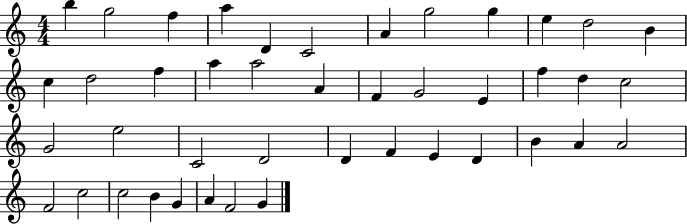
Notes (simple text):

B5/q G5/h F5/q A5/q D4/q C4/h A4/q G5/h G5/q E5/q D5/h B4/q C5/q D5/h F5/q A5/q A5/h A4/q F4/q G4/h E4/q F5/q D5/q C5/h G4/h E5/h C4/h D4/h D4/q F4/q E4/q D4/q B4/q A4/q A4/h F4/h C5/h C5/h B4/q G4/q A4/q F4/h G4/q